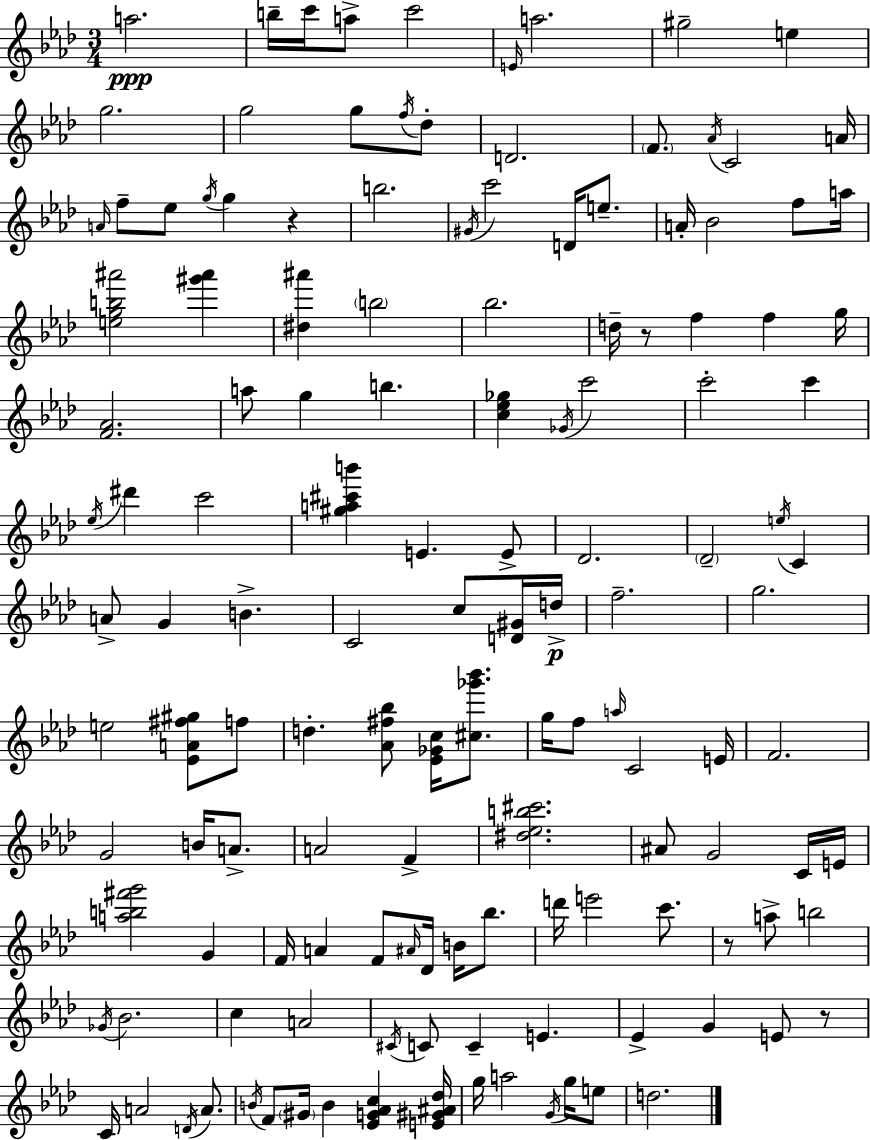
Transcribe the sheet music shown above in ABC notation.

X:1
T:
M:3/4
L:1/8
K:Ab
!ppp!=a6 | !tenuto!=b/2 c'/2 !accent!=a c'4 | {=E/2} =a6 | !tenuto!^g4 =e2 |
g6 | g4 g {/f/2} .d | =D6 | F3/2 {/A/2} C4 =A/2 |
{=A/2} !tenuto!f e {/g/2} g2 z2 | =b6 | {/^G/2} c'4 =D/2 !tenuto!=e3/2 | .=A/2 B4 f =a/2 |
[=eg=b^a']4 [^g'^a']2 | [^d^a']2 =b4 | b6 | !tenuto!=d/2 z f2 f2 g/2 |
[FA]6 | =a g2 =b3 | [ce_g]2 {/_G/2} c'4 | .c'4 c'2 |
{/e/2} ^d'2 c'4 | [^g=a^c'=b']2 =E3 !accent!=E | D6 | !tenuto!D4 {/=e/2} C2 |
!accent!=A G2 !accent!=B3 | C4 c [=D^G]/2 !p!!accent!=d/2 | !tenuto!f6 | g6 |
=e4 [_E=A^f^g] =f | .=d3 [A^fb] [E_Gc]/2 [^c_g'b']3/2 | g/2 f {=a/2} C4 =E/2 | F6 |
G4 =B/2 !accent!=A3/2 | =A4 !accent!F2 | [^de=b^c']6 | ^A G4 C/2 =E/2 |
[=a=b^f'g']4 G2 | F/2 =A2 F {^A/2} D/2 =B/2 _b3/2 | =d'/2 =e'4 c'3/2 | z !accent!=a =b4 |
{/_G/2} B6 | c2 =A4 | {/^C/2} =C !tenuto!=C2 =E3 | !accent!E2 G2 =E z |
C/2 =A4 {/=D/2} =A3/2 | {/=B/2} F ^G/2 =B2 [E=GAc]2 [=E^G^Ad]/2 | g/2 =a4 {/G/2} g/2 =e | =d6 |]